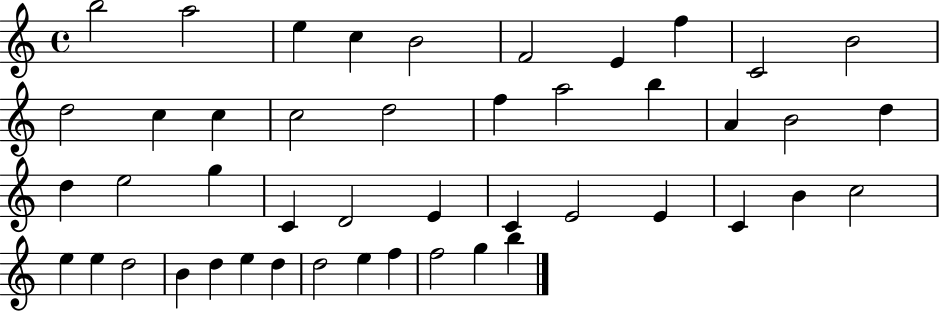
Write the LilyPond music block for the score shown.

{
  \clef treble
  \time 4/4
  \defaultTimeSignature
  \key c \major
  b''2 a''2 | e''4 c''4 b'2 | f'2 e'4 f''4 | c'2 b'2 | \break d''2 c''4 c''4 | c''2 d''2 | f''4 a''2 b''4 | a'4 b'2 d''4 | \break d''4 e''2 g''4 | c'4 d'2 e'4 | c'4 e'2 e'4 | c'4 b'4 c''2 | \break e''4 e''4 d''2 | b'4 d''4 e''4 d''4 | d''2 e''4 f''4 | f''2 g''4 b''4 | \break \bar "|."
}